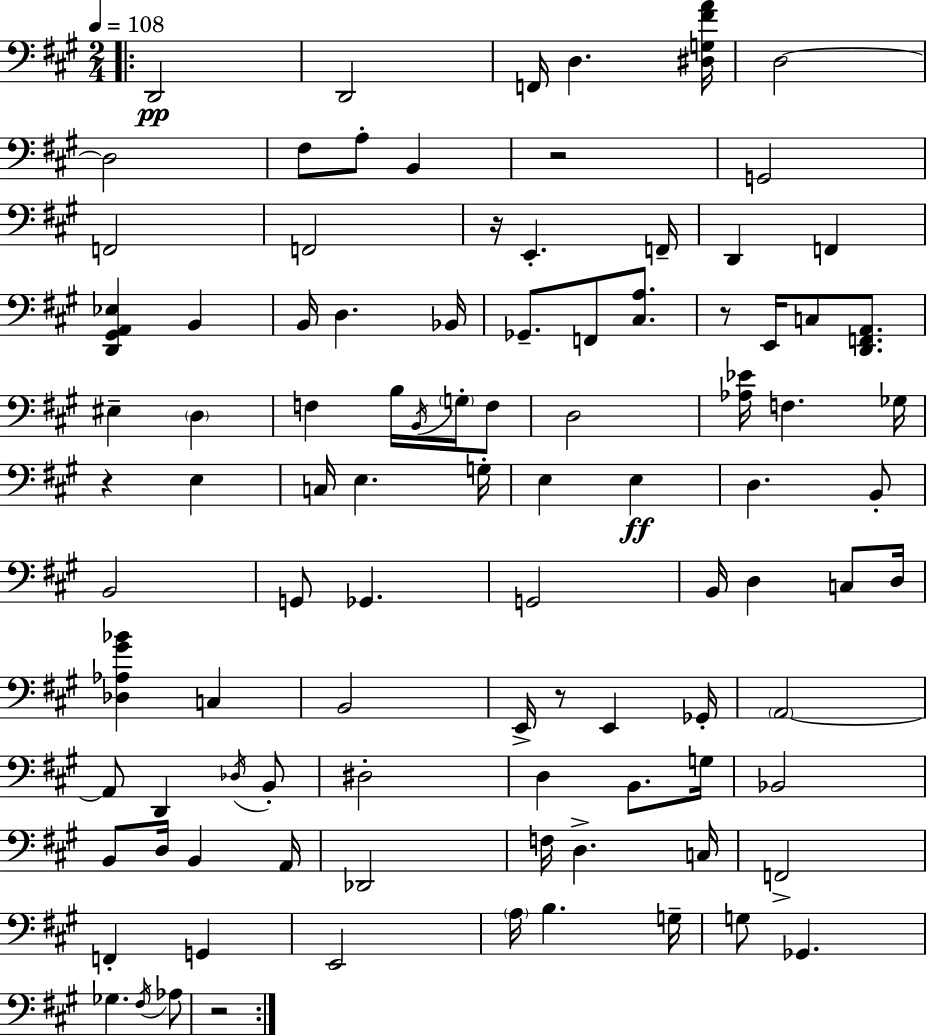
D2/h D2/h F2/s D3/q. [D#3,G3,F#4,A4]/s D3/h D3/h F#3/e A3/e B2/q R/h G2/h F2/h F2/h R/s E2/q. F2/s D2/q F2/q [D2,G#2,A2,Eb3]/q B2/q B2/s D3/q. Bb2/s Gb2/e. F2/e [C#3,A3]/e. R/e E2/s C3/e [D2,F2,A2]/e. E#3/q D3/q F3/q B3/s {B2/s} G3/s F3/e D3/h [Ab3,Eb4]/s F3/q. Gb3/s R/q E3/q C3/s E3/q. G3/s E3/q E3/q D3/q. B2/e B2/h G2/e Gb2/q. G2/h B2/s D3/q C3/e D3/s [Db3,Ab3,G#4,Bb4]/q C3/q B2/h E2/s R/e E2/q Gb2/s A2/h A2/e D2/q {Db3/s} B2/e D#3/h D3/q B2/e. G3/s Bb2/h B2/e D3/s B2/q A2/s Db2/h F3/s D3/q. C3/s F2/h F2/q G2/q E2/h A3/s B3/q. G3/s G3/e Gb2/q. Gb3/q. {F#3/s} Ab3/e R/h